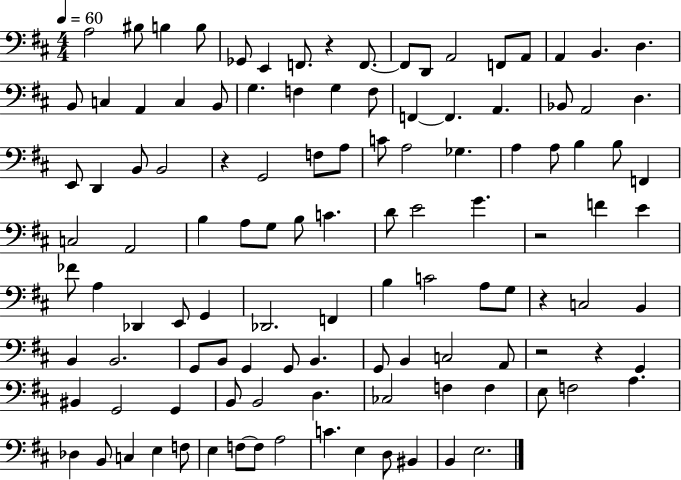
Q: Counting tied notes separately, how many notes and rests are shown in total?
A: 116